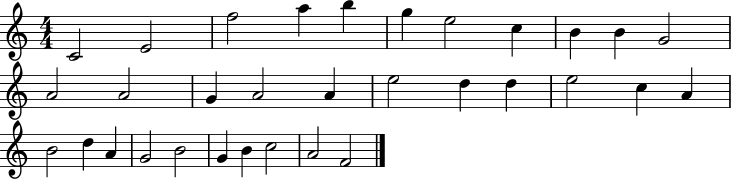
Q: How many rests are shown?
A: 0